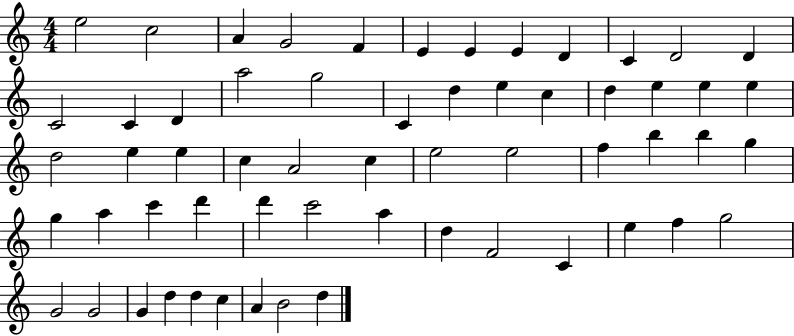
E5/h C5/h A4/q G4/h F4/q E4/q E4/q E4/q D4/q C4/q D4/h D4/q C4/h C4/q D4/q A5/h G5/h C4/q D5/q E5/q C5/q D5/q E5/q E5/q E5/q D5/h E5/q E5/q C5/q A4/h C5/q E5/h E5/h F5/q B5/q B5/q G5/q G5/q A5/q C6/q D6/q D6/q C6/h A5/q D5/q F4/h C4/q E5/q F5/q G5/h G4/h G4/h G4/q D5/q D5/q C5/q A4/q B4/h D5/q